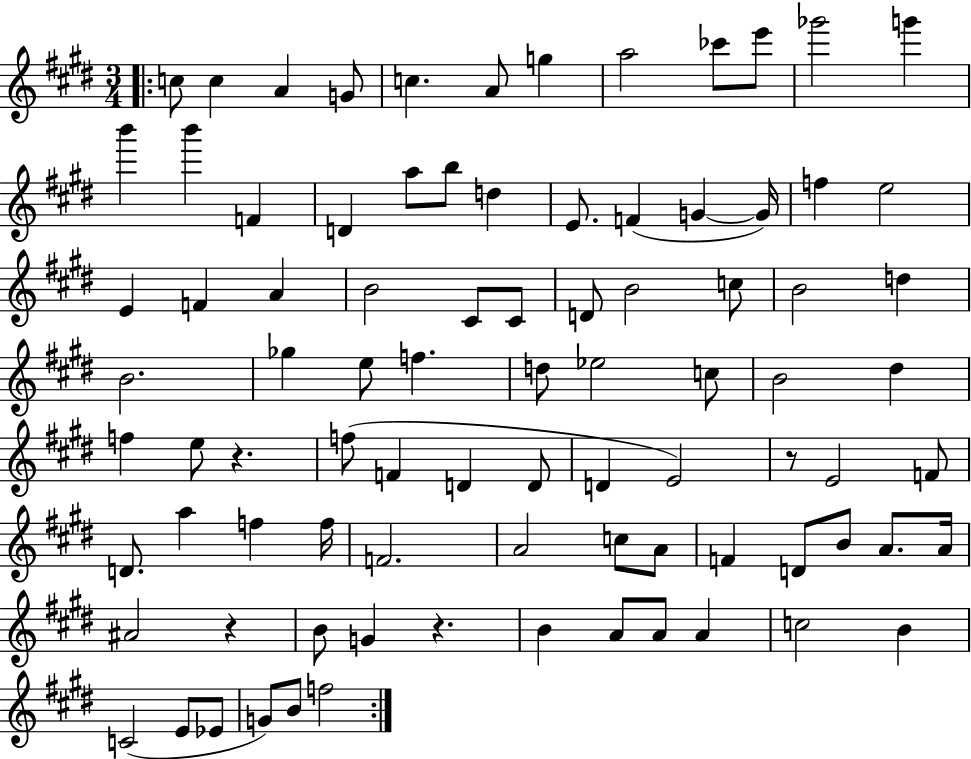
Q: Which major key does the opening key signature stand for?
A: E major